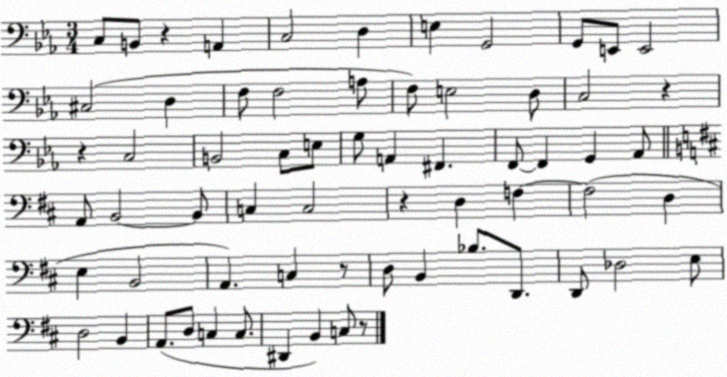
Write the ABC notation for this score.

X:1
T:
M:3/4
L:1/8
K:Eb clef=bass
C, =B,, z2 =A,,2 | C,4 D,2 | =E,2 G,,4 | G,, =E,, =E,,4 |
(^C,4 D,2 | F, F,4 =A, | F,) =E,4 D, | C,4 z2 |
z2 C,4 | =B,,4 C, =E, | G, =A,,2 ^F,,3 | F,,- F,,2 G,,2 A,, ||
K:Bm clef=bass
A,, B,,4- B,, | =C,2 =C,4 | z2 D,2 =F,2- | (=F,4 D,2 |
E,2 B,,4 | A,,3) =C,2 z | D, B,,2 _B,3/2 D,,3/2 | D,, _D,4 E, |
D,4 B,,2 | (A,,3/2 D, =C,2 =C,3/2 | ^D,,2 B,,2) =C, z |]